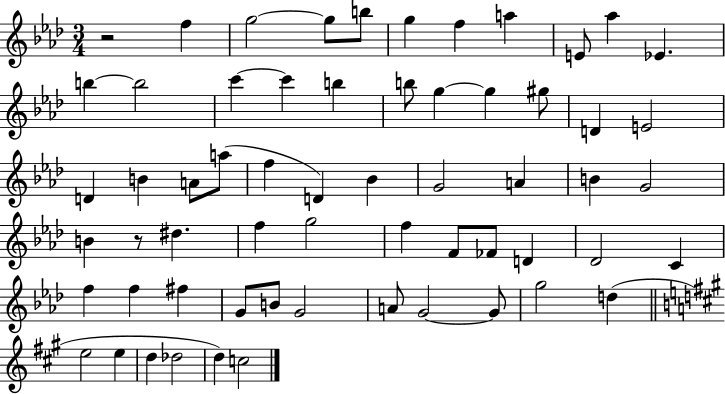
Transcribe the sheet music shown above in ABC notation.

X:1
T:
M:3/4
L:1/8
K:Ab
z4 f2 | g4- g =b | g2 f2 =a2 | =E a2 _E3 |
=b2- =b4 | c'2- c'2 =b2 | =b g2- g2 ^g | =D2 =E4 |
=D2 =B2 =A (=a | f2 =D2) B2 | G4 =A2 | =B2 G4 |
=B2 z ^d3 | f2 g4 | f2 F _F =D2 | D4 C2 |
f2 f2 ^f2 | G =B G4 | =A G4- G | g4 (=d2 ||
K:A
e4 e2 | d2 _d4 | d2) =c4 |]